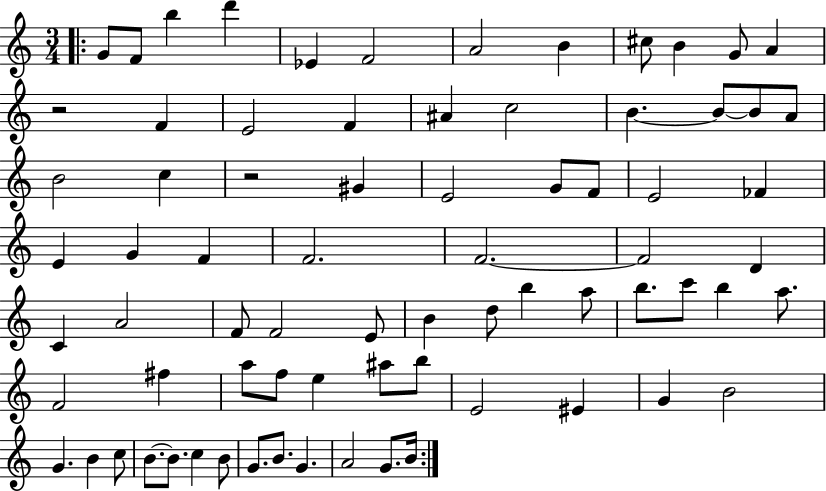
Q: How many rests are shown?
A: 2